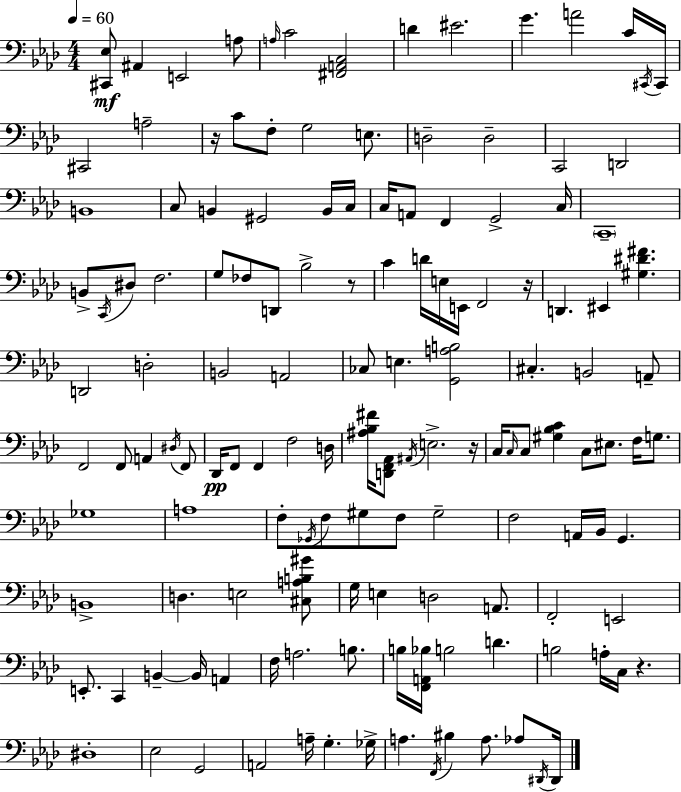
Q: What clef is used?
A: bass